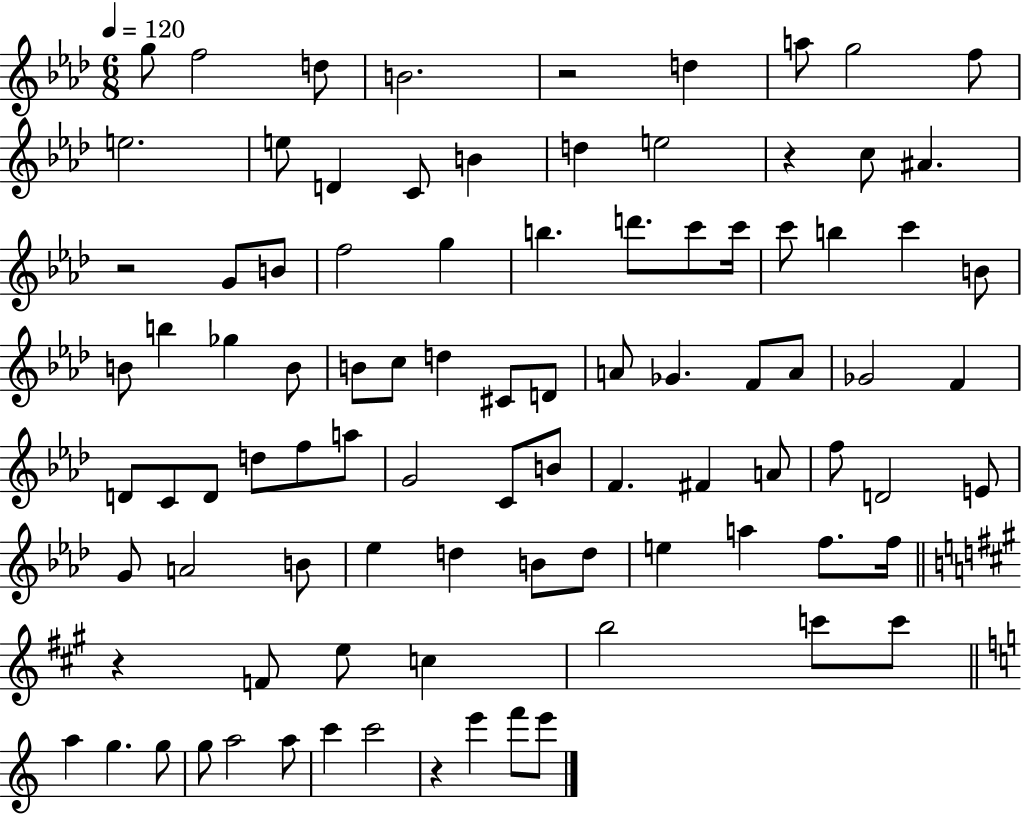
X:1
T:
M:6/8
L:1/8
Q:1/4=120
K:Ab
g f4 =d | =B6 | z4 =d2 | =a g4 f |
=e6 | =e =D2 C =B2 | =d2 =e4 | z2 c ^A3 |
z4 G =B | f4 g2 | =b3 =d'3/2 c' c'/2 | c' =b2 c'2 =B |
=B =b2 _g2 =B | =B c =d2 ^C =D | =A _G3 F =A | _G4 F2 |
=D C =D =d f =a | G4 C =B | F3 ^F2 =A | f =D4 =E |
G =A4 =B | e2 =d2 =B =d | =e2 =a2 f3/2 f/2 ||
K:A
z2 =F e =c2 | b4 =c' =c' ||
K:C
a2 g3 g | g a4 a | c'2 c'4 | z2 e'2 f' e' |]